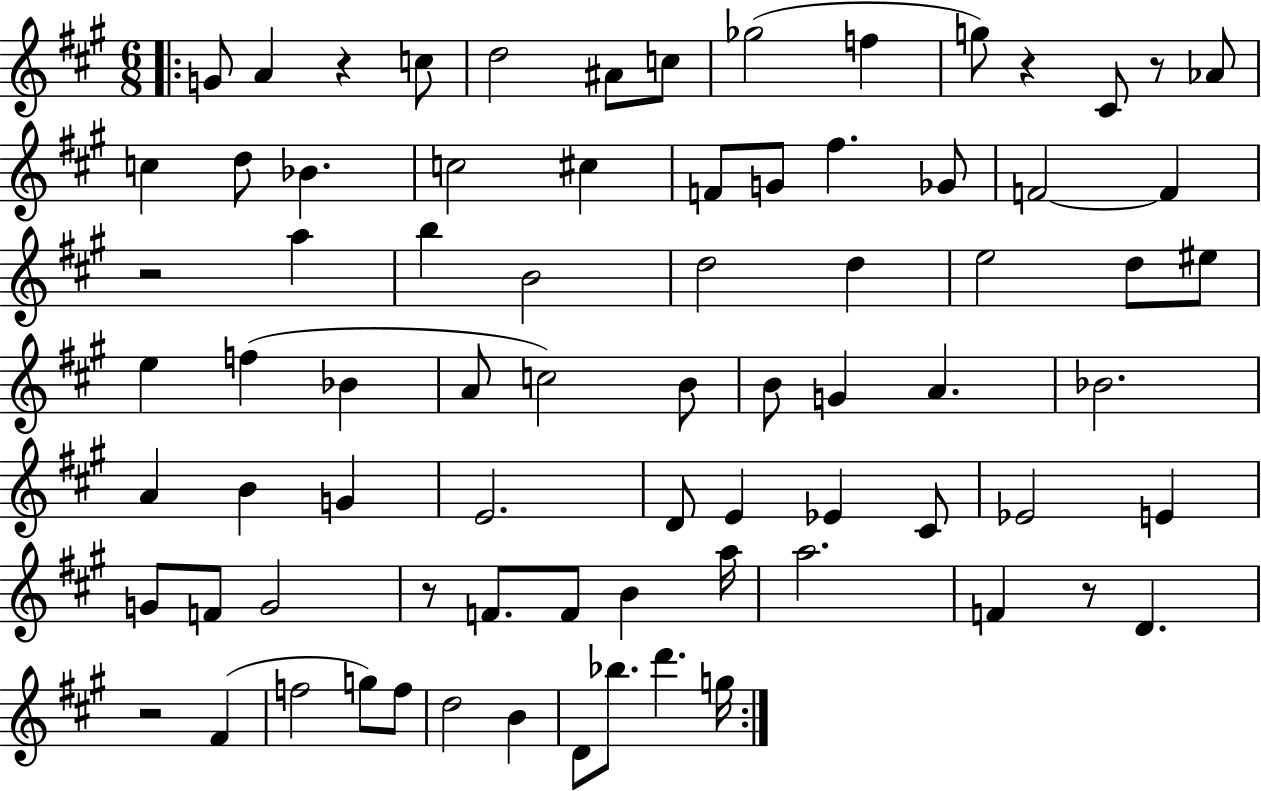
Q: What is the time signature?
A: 6/8